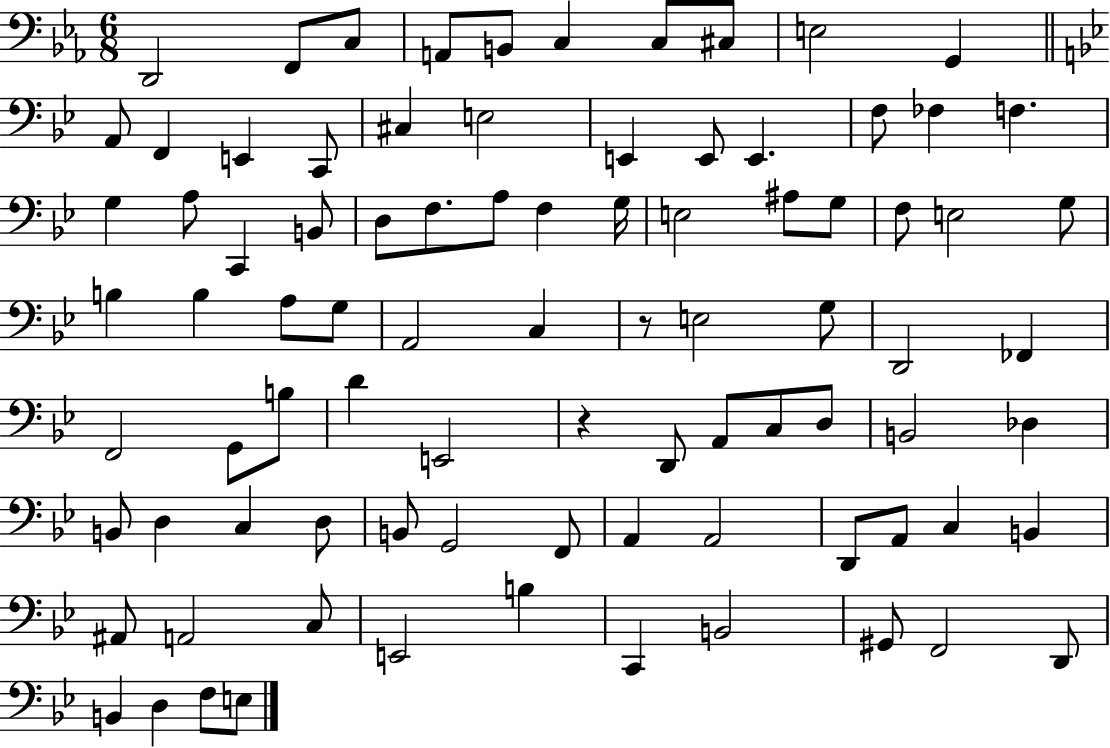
X:1
T:
M:6/8
L:1/8
K:Eb clef=bass
D,,4 F,, C, | =A,, =B,, C,2 C, ^C, | =E,4 G,,2 ||
K:Gm clef=bass
A,, F,,2 =E,,2 C,, | ^C,2 =E,4 | =E,,2 =E,, =E,,3 | F, _F,2 =F,3 |
G,2 A, C,,2 =B,, | D, F,3/2 A, F,2 G,/2 | =E,4 ^A, G, | F, =E,4 G, |
=B,2 =B,2 A, G, | A,,4 C,2 | z =E,4 G, | D,,4 _F,,2 |
F,,4 G,, =B, | D2 =E,,4 | z2 D,, A,, C, D, | =B,,4 _D,2 |
=B,, D,2 C,2 D, | =B,, G,,4 F,, | A,,2 A,,4 | D,, A,, C,2 =B,,2 |
^A,, =A,,4 C, | =E,,4 =B,2 | C,,2 =B,,4 | ^G,, F,,4 D,, |
=B,,2 D,2 F, =E, |]